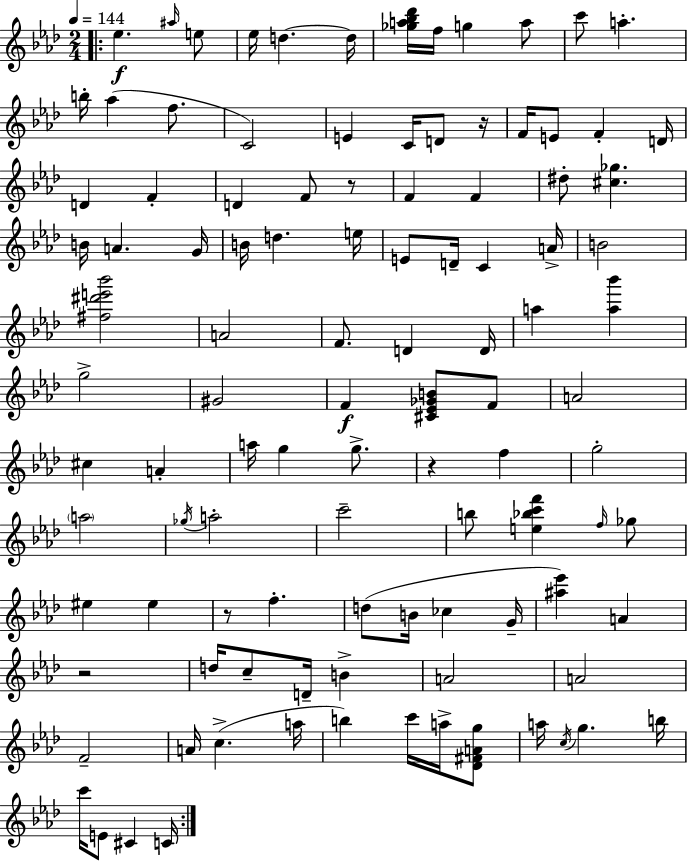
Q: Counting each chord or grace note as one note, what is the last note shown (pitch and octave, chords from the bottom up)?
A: C4